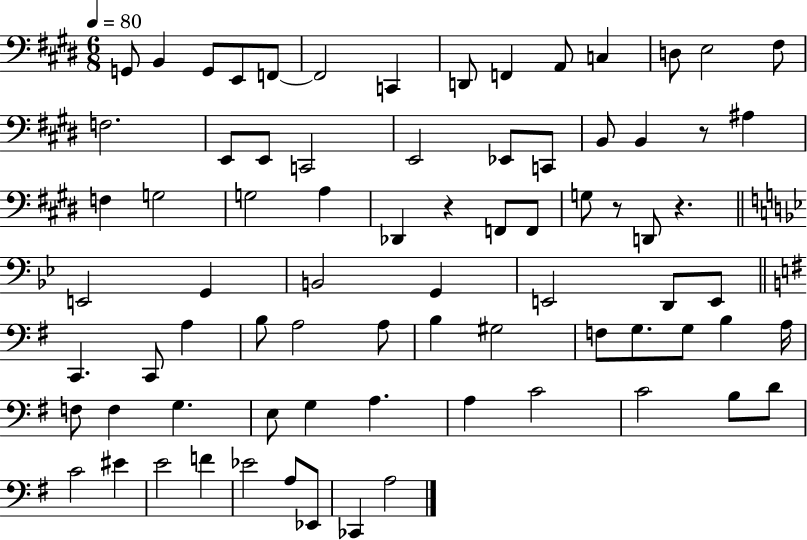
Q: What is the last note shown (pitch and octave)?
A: A3